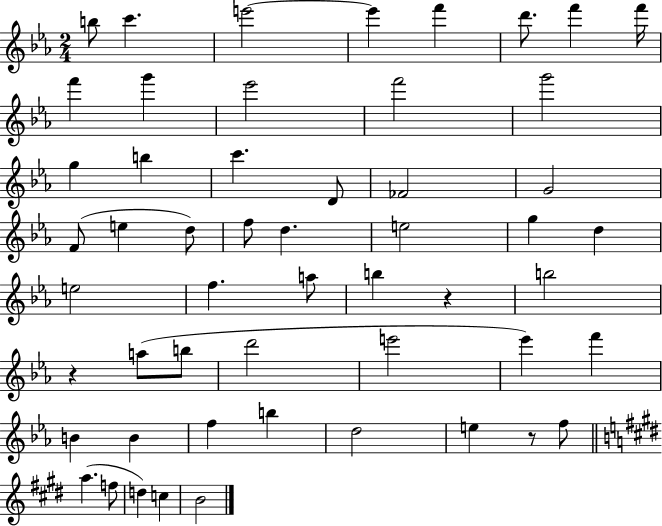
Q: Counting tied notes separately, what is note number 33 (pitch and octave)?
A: A5